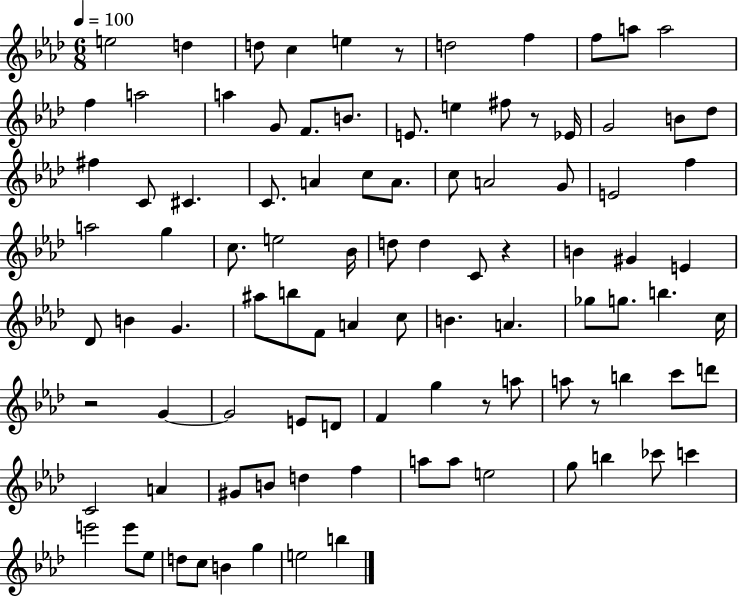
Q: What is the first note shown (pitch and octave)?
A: E5